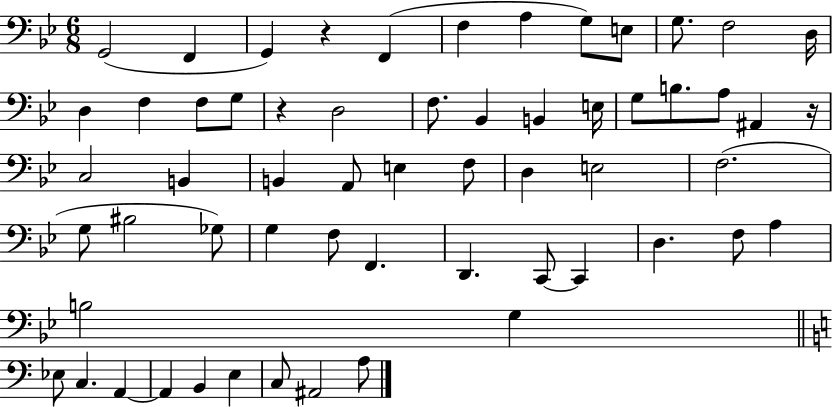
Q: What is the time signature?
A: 6/8